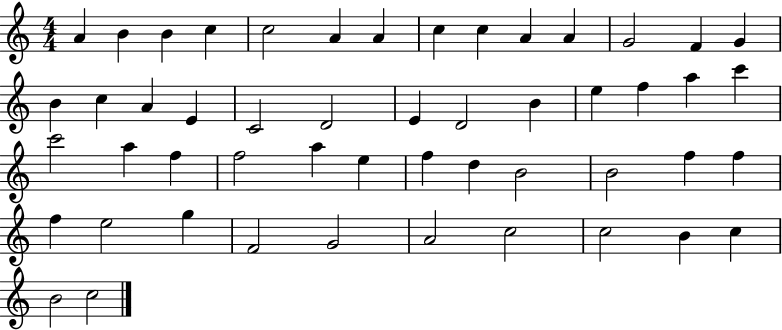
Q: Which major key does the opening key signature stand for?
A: C major